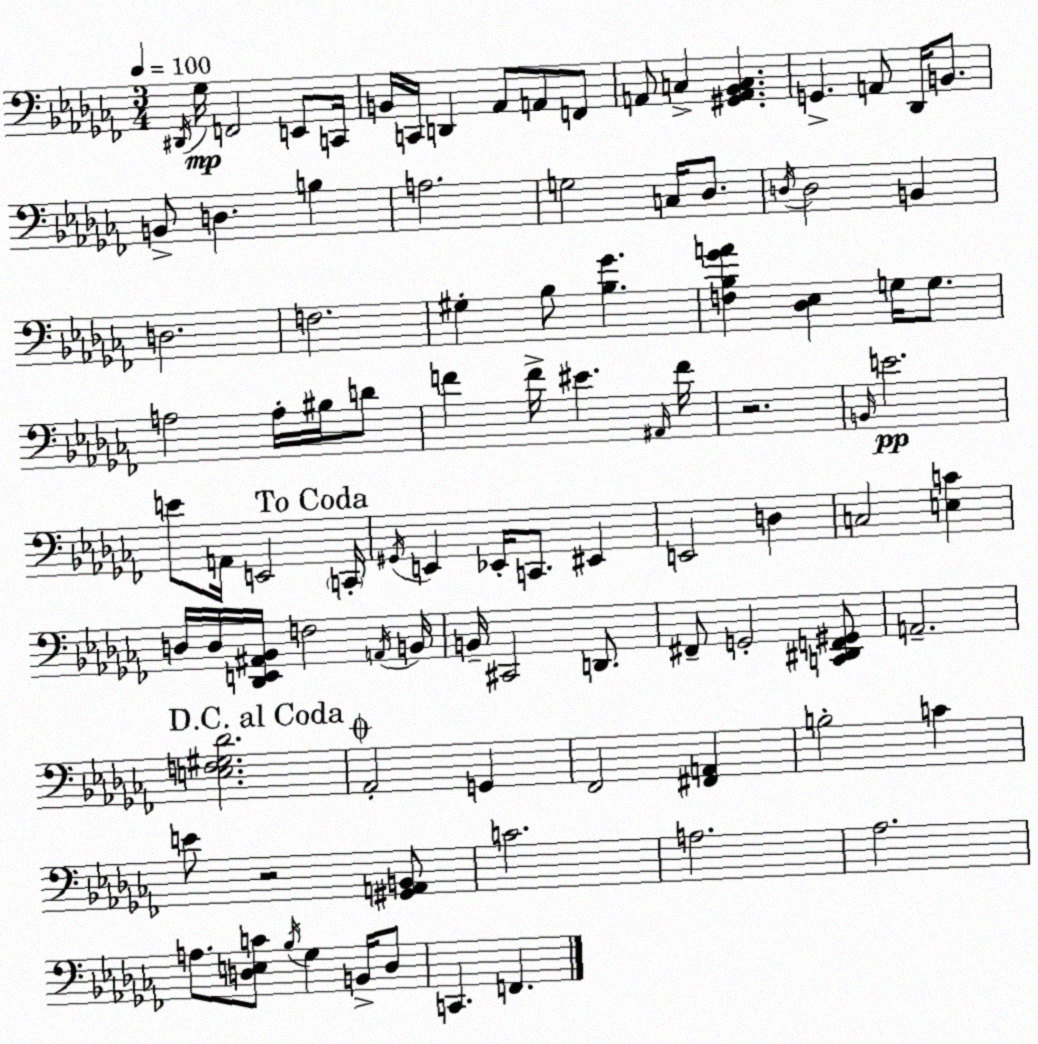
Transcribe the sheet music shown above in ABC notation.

X:1
T:
M:3/4
L:1/8
Q:1/4=100
K:Abm clef=bass
{/^D,,/2} !mp!G,/2 =F,,4 =E,, =C,,/2 | =B,,/2 =C,,/2 =D,,2 A,, =A,, =F,, | =A,, !accent!=C,2 [^G,,=A,,B,,=C,]3 | !accent!=G,,3 =A,, D,,/2 =B,,3/2 |
!accent!=B,, =D,3 =B,2 | =A,6 | =G,4 =C,/2 D,3/2 | {/=D,/2} =D,4 =B,,2 |
=D,6 | =F,6 | .^G,2 B, [B,_G]3 | [=F,B,G=A]2 [D,E,]2 =G,/2 =G,3/2 |
=A,4 .=A,/2 ^B,/2 =D | =F2 !accent!=F/2 ^E3 {^A,,/2} =F/2 | z6 | {=B,,/2} !pp!=E6 |
=E =A,,/2 =E,,4 .=C,,/2 "^To Coda"| {/^G,,/2} =E,,2 ._E,,/2 =C,,3/2 ^E,,2 | =E,,4 =D,2 | =C,4 [=E,=C]2 |
=D,/2 =D,/2 [_D,,=E,,^A,,B,,]/2 =F,4 {/=A,,/2} =B,,/2 | !tenuto!=B,,/2 ^C,,4 =D,,3/2 | !tenuto!^F,, .=G,,4 [=C,,^D,,=F,,^G,,] | !tenuto!=A,,6 |
[=E,=F,^G,D]6 "^D.C. al Coda"| !coda!.A,,4 =G,,2 | F,,4 [^F,,=A,,]2 | .=B,4 =C2 |
=E z4 [^G,,=A,,=B,,] | =C6 | =A,6 | A,6 |
=A,3/2 [=D,=E,=C] {/B,/2} G,2 !accent!=B,,/2 =D, | =C,,3 =F,,3 |]